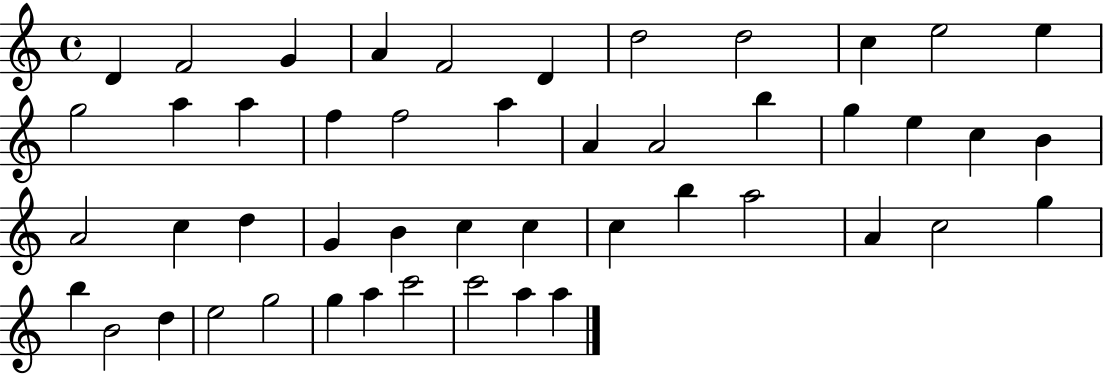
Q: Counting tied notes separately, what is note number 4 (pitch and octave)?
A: A4